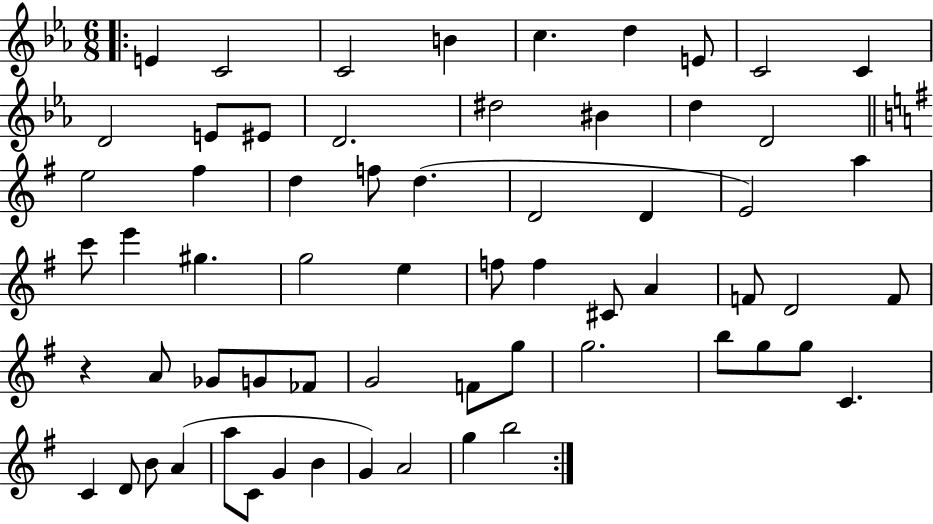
E4/q C4/h C4/h B4/q C5/q. D5/q E4/e C4/h C4/q D4/h E4/e E#4/e D4/h. D#5/h B#4/q D5/q D4/h E5/h F#5/q D5/q F5/e D5/q. D4/h D4/q E4/h A5/q C6/e E6/q G#5/q. G5/h E5/q F5/e F5/q C#4/e A4/q F4/e D4/h F4/e R/q A4/e Gb4/e G4/e Fb4/e G4/h F4/e G5/e G5/h. B5/e G5/e G5/e C4/q. C4/q D4/e B4/e A4/q A5/e C4/e G4/q B4/q G4/q A4/h G5/q B5/h